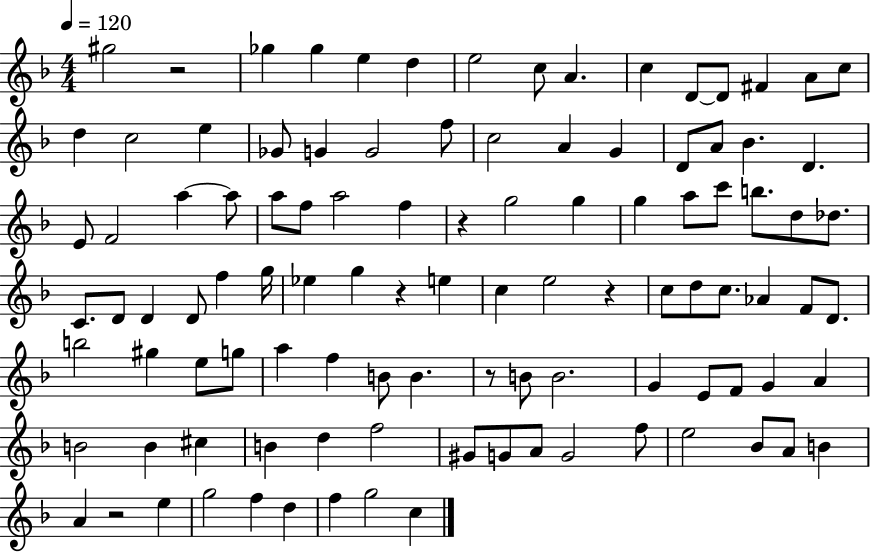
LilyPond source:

{
  \clef treble
  \numericTimeSignature
  \time 4/4
  \key f \major
  \tempo 4 = 120
  gis''2 r2 | ges''4 ges''4 e''4 d''4 | e''2 c''8 a'4. | c''4 d'8~ d'8 fis'4 a'8 c''8 | \break d''4 c''2 e''4 | ges'8 g'4 g'2 f''8 | c''2 a'4 g'4 | d'8 a'8 bes'4. d'4. | \break e'8 f'2 a''4~ a''8 | a''8 f''8 a''2 f''4 | r4 g''2 g''4 | g''4 a''8 c'''8 b''8. d''8 des''8. | \break c'8. d'8 d'4 d'8 f''4 g''16 | ees''4 g''4 r4 e''4 | c''4 e''2 r4 | c''8 d''8 c''8. aes'4 f'8 d'8. | \break b''2 gis''4 e''8 g''8 | a''4 f''4 b'8 b'4. | r8 b'8 b'2. | g'4 e'8 f'8 g'4 a'4 | \break b'2 b'4 cis''4 | b'4 d''4 f''2 | gis'8 g'8 a'8 g'2 f''8 | e''2 bes'8 a'8 b'4 | \break a'4 r2 e''4 | g''2 f''4 d''4 | f''4 g''2 c''4 | \bar "|."
}